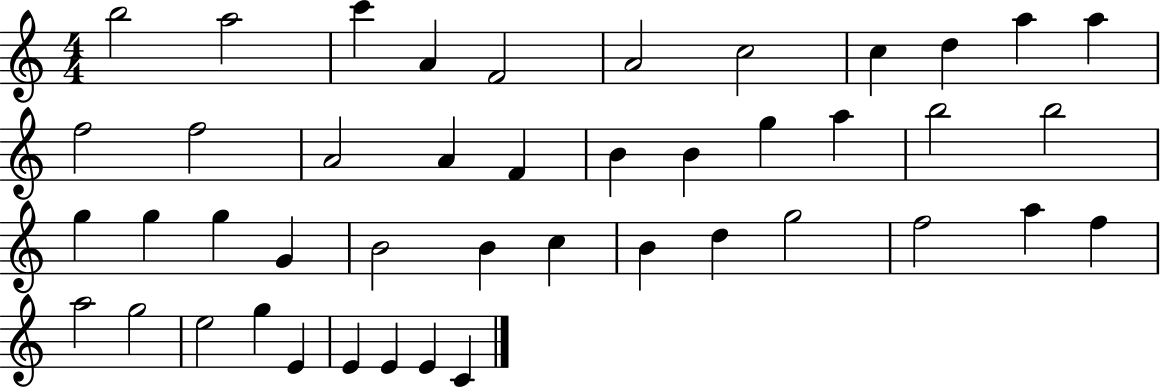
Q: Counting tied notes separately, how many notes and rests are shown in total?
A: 44